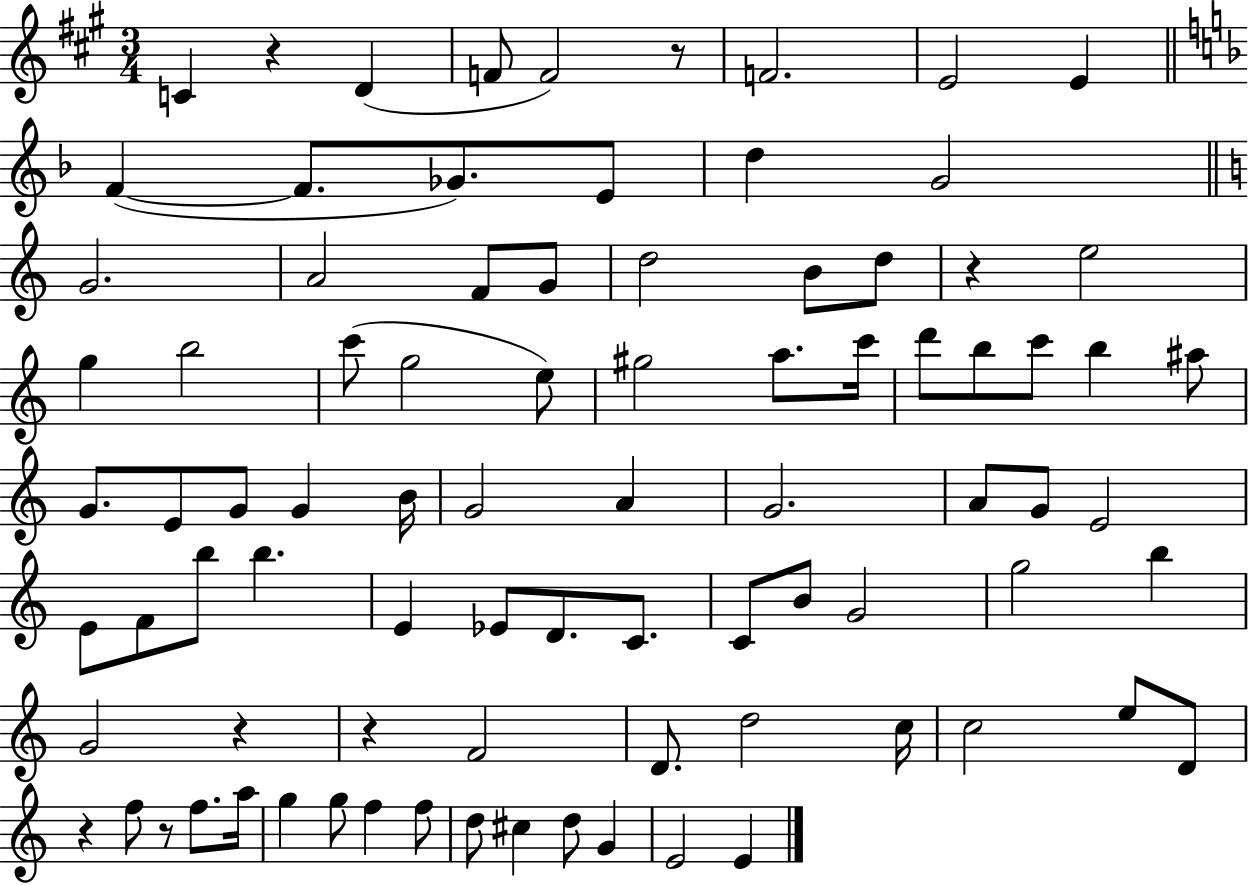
{
  \clef treble
  \numericTimeSignature
  \time 3/4
  \key a \major
  c'4 r4 d'4( | f'8 f'2) r8 | f'2. | e'2 e'4 | \break \bar "||" \break \key d \minor f'4~( f'8. ges'8.) e'8 | d''4 g'2 | \bar "||" \break \key c \major g'2. | a'2 f'8 g'8 | d''2 b'8 d''8 | r4 e''2 | \break g''4 b''2 | c'''8( g''2 e''8) | gis''2 a''8. c'''16 | d'''8 b''8 c'''8 b''4 ais''8 | \break g'8. e'8 g'8 g'4 b'16 | g'2 a'4 | g'2. | a'8 g'8 e'2 | \break e'8 f'8 b''8 b''4. | e'4 ees'8 d'8. c'8. | c'8 b'8 g'2 | g''2 b''4 | \break g'2 r4 | r4 f'2 | d'8. d''2 c''16 | c''2 e''8 d'8 | \break r4 f''8 r8 f''8. a''16 | g''4 g''8 f''4 f''8 | d''8 cis''4 d''8 g'4 | e'2 e'4 | \break \bar "|."
}